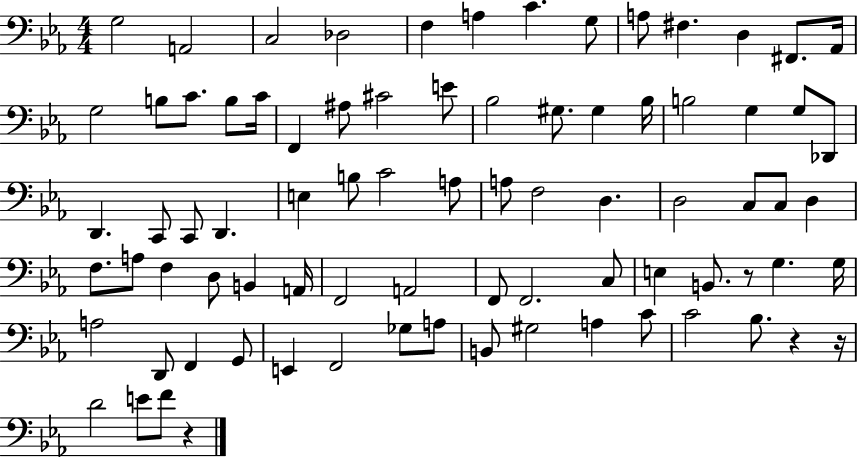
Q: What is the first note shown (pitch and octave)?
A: G3